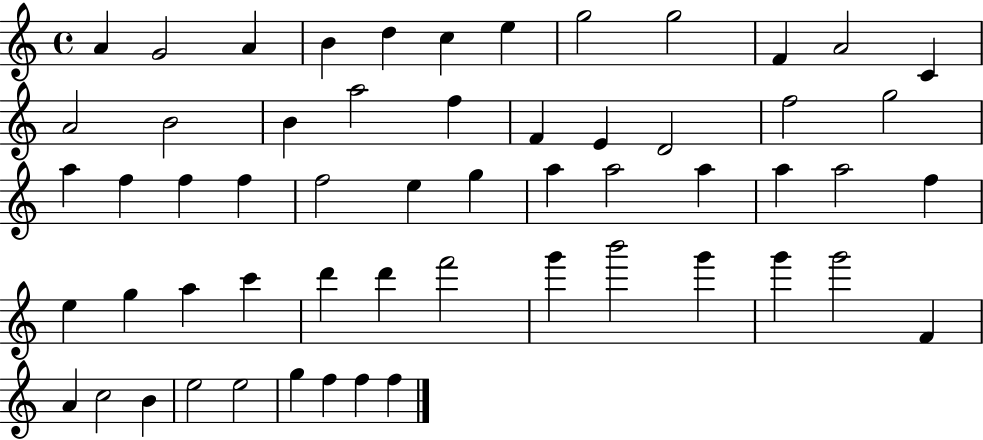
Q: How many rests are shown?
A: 0